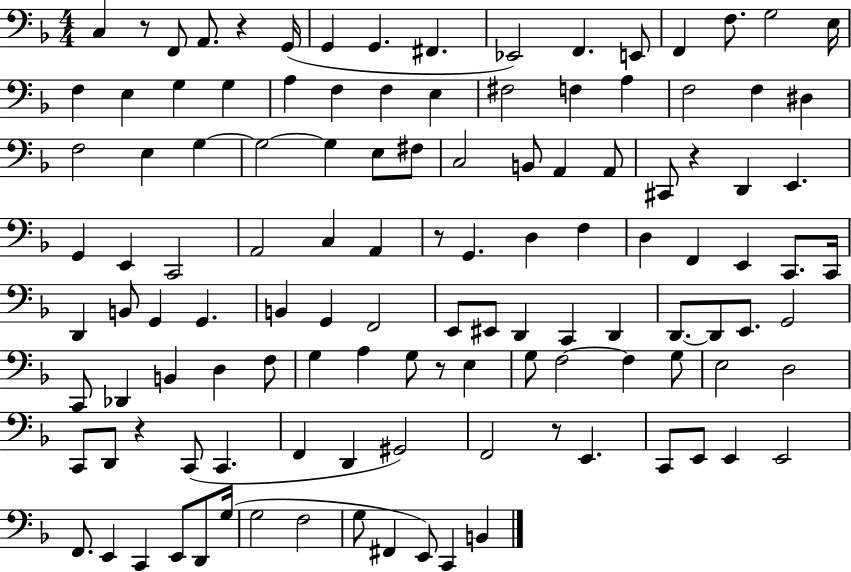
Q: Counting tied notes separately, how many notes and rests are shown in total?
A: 120